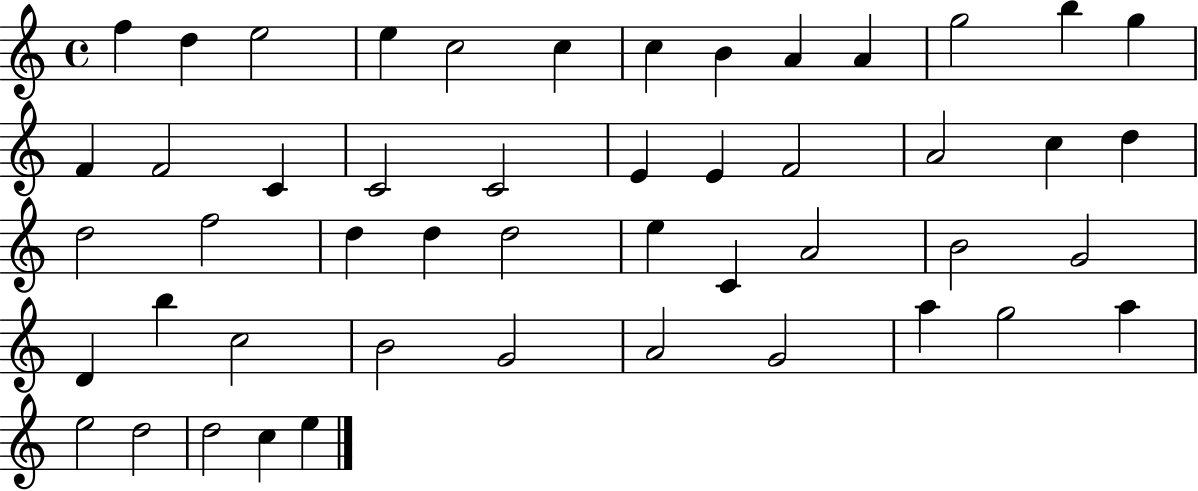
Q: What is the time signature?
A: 4/4